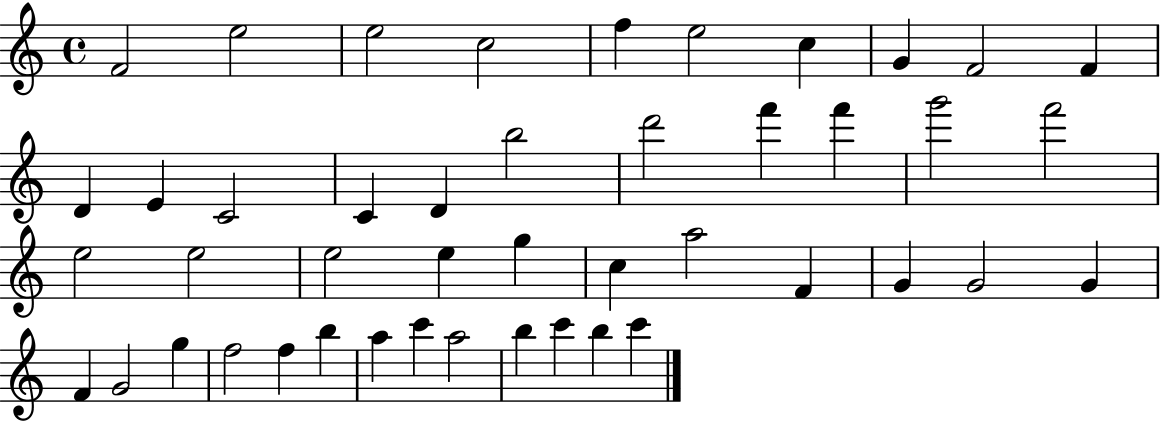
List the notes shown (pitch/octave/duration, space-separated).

F4/h E5/h E5/h C5/h F5/q E5/h C5/q G4/q F4/h F4/q D4/q E4/q C4/h C4/q D4/q B5/h D6/h F6/q F6/q G6/h F6/h E5/h E5/h E5/h E5/q G5/q C5/q A5/h F4/q G4/q G4/h G4/q F4/q G4/h G5/q F5/h F5/q B5/q A5/q C6/q A5/h B5/q C6/q B5/q C6/q